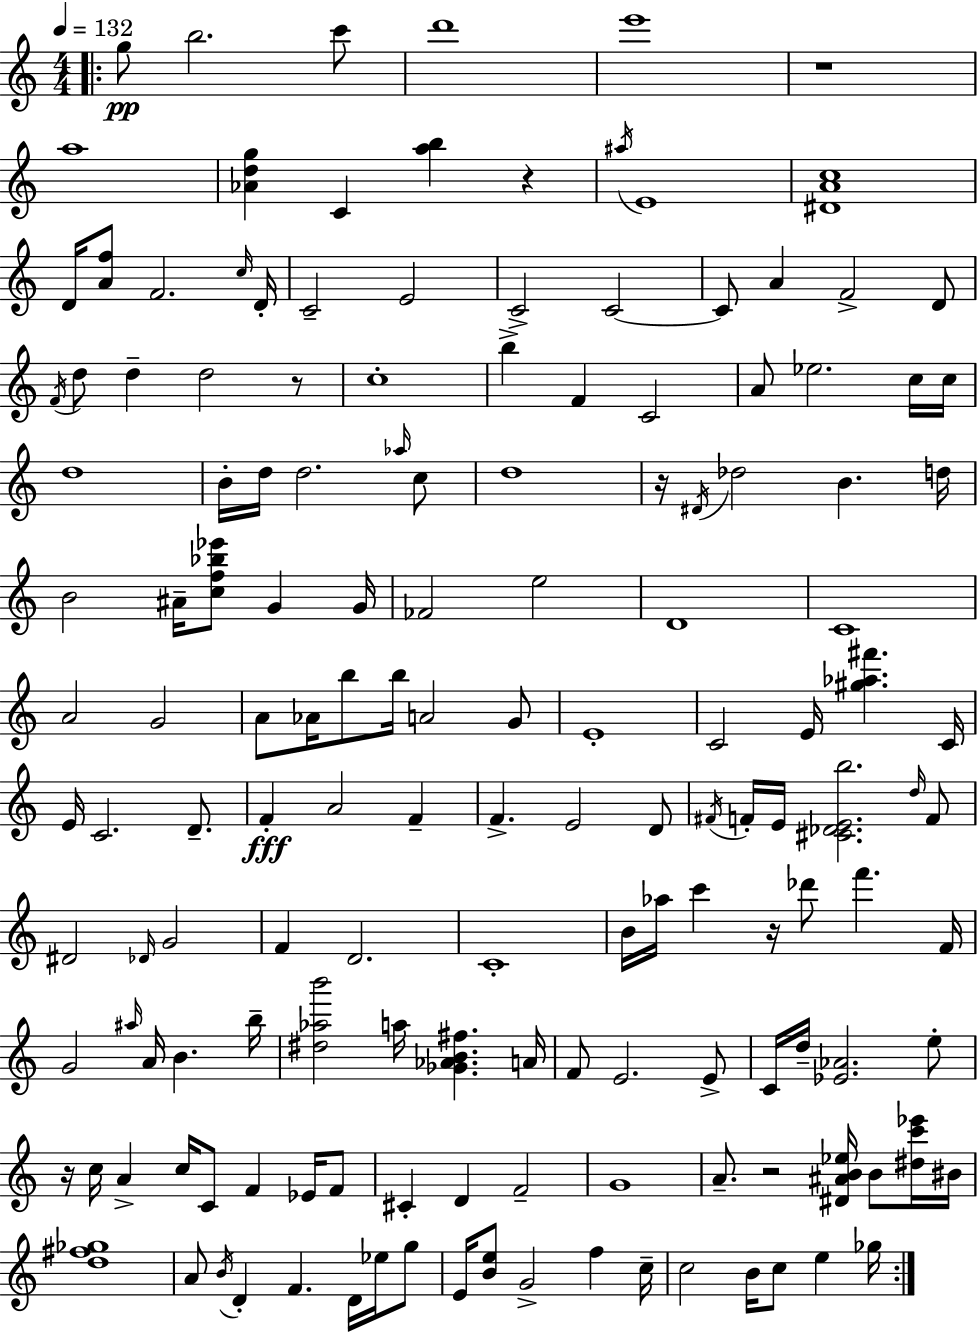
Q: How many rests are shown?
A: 7